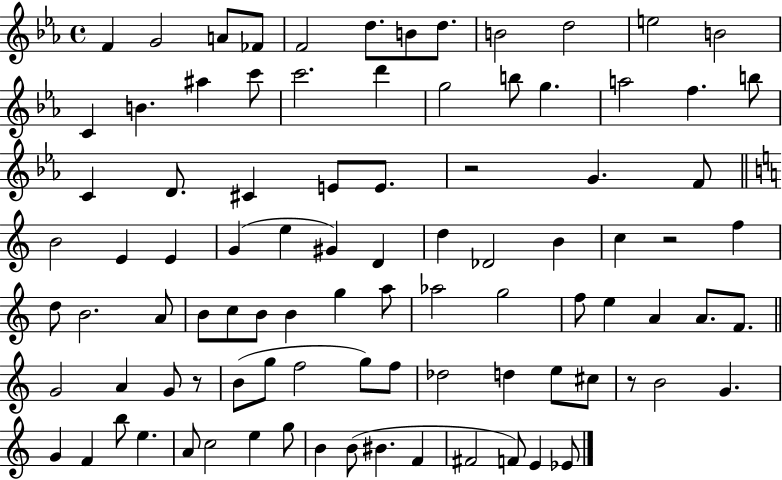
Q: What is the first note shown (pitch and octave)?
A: F4